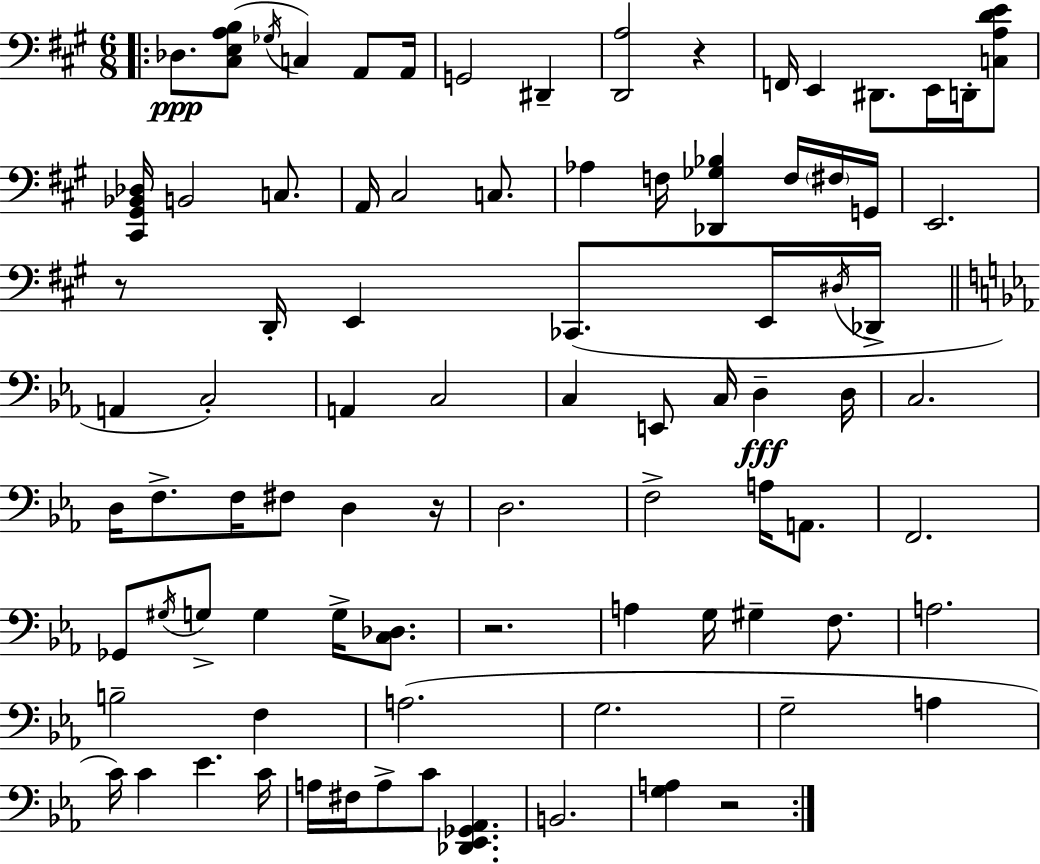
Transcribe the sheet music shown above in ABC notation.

X:1
T:
M:6/8
L:1/8
K:A clef=bass
|: !ppp!_D,3/2 ([C,E,A,B,] {/_G,/2} =C,2) A,, A,,/2 | =G,,4 !tenuto!^D,,2 | [D,,A,]4 z2 | =F,,/2 E,,2 ^D,,3/2 E,,/2 .=D,,/2 [=C,A,=DE] |
[C,,G,,_B,,_D,]/2 =B,,4 =C,3/2 | A,,/2 C,4 =C,3/2 | _A,2 =F,/2 [_D,,_G,_B,]2 =F,/2 ^F,/2 =G,,/2 | E,,6 |
z .D,,/2 E,,2 (_C,,3/2 E,,/2 {/^D,/2} !accent!_D,,/2 ||
K:Cm clef=bass
=A,,2 .C,4) | =A,,2 C,4 | C,2 =E,, C,/2 !fff!!tenuto!D,2 D,/2 | C,6 |
D,/2 !accent!F,3/2 F,/2 ^F, D,2 z/2 | D,6 | !accent!F,4 =A,/2 =A,,3/2 | F,,6 |
_G,, {/^G,/2} !accent!=G, =G,2 !accent!=G,/2 [C,_D,]3/2 | z6 | =A,2 G,/2 !tenuto!^G,2 F,3/2 | =A,6 |
!tenuto!=B,4 F,2 | (=A,6 | G,6 | !tenuto!G,4 =A,2 |
C/2) C2 E3 C/2 | =A,/2 ^F,/2 !accent!=A, C [_D,,E,,_G,,_A,,]3 | =B,,6 | [G,=A,]2 z4 :|